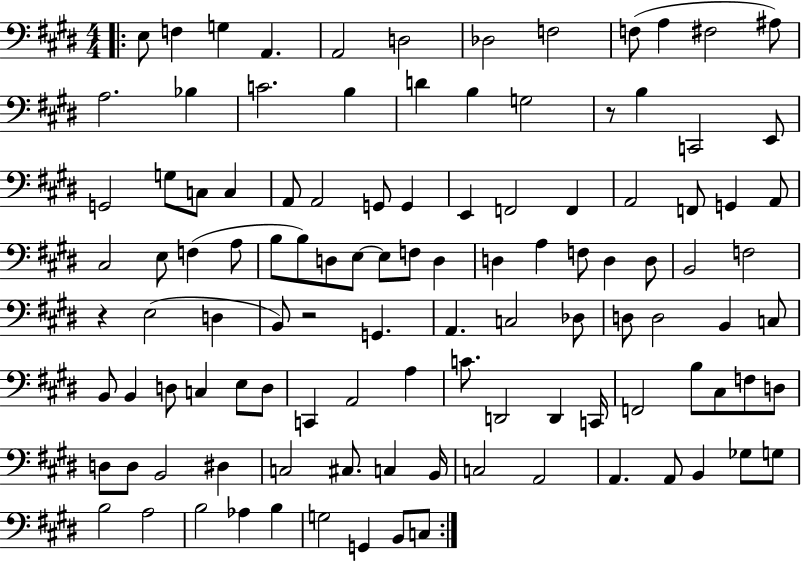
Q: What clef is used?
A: bass